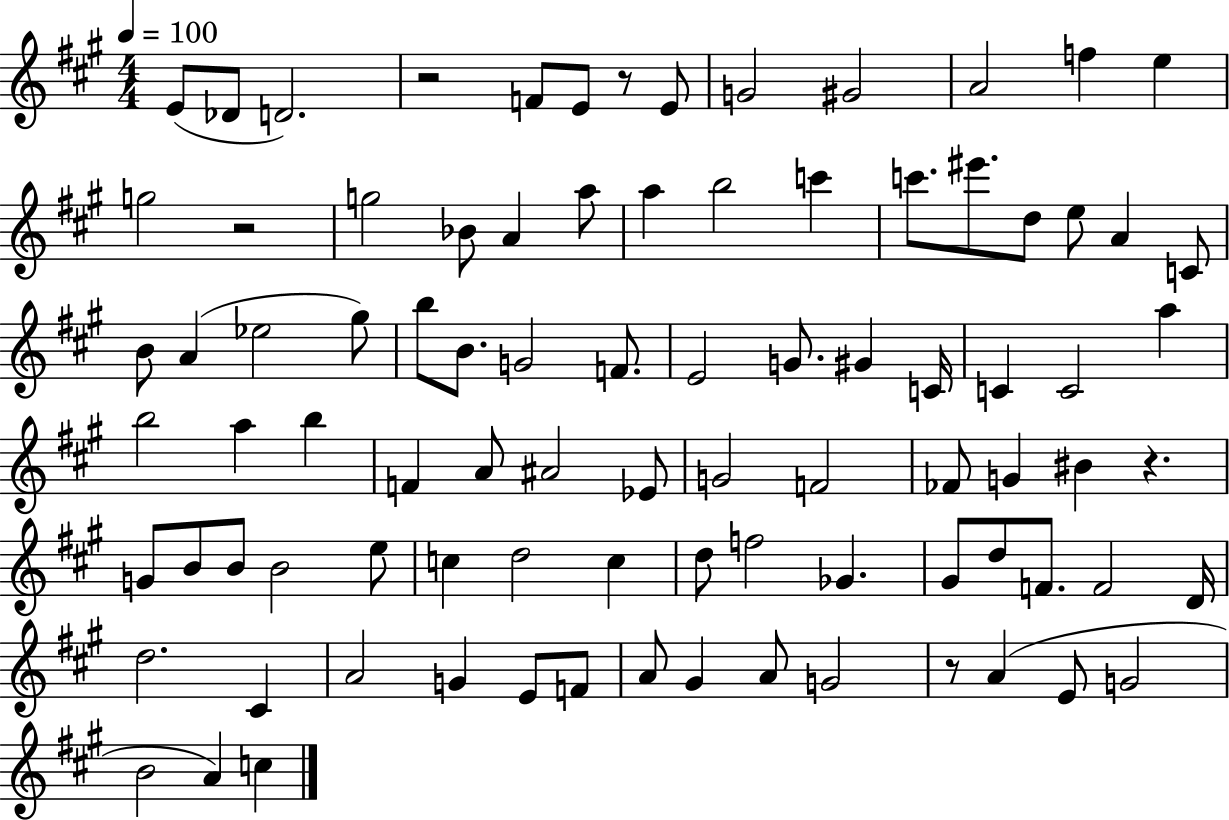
X:1
T:
M:4/4
L:1/8
Q:1/4=100
K:A
(E _D =D6) | z4 =F E z E | =G4 ^G4 | A4 =f2 e2 |
=g4 z4 | =g4 _B A2 a | a2 b4 =c'2 | =c'3/2 ^e'3/2 d =e A2 =C |
B (A2 _e4 g) | b B3/2 =G4 =F3/2 | E4 =G3/2 ^G2 =C/2 | =C2 =C4 a2 |
b4 a2 b2 | =F2 A ^A4 _E | =G4 =F4 | _F =G2 ^B2 z3 |
=G B B B4 e | =c2 d4 =c2 | d =f4 _G3 | G d =F3/2 =F4 D/2 |
d6 C2 | A4 =G2 E =F | A G2 A =G4 | z (A2 E =G4 |
B4 A2) =c2 |]